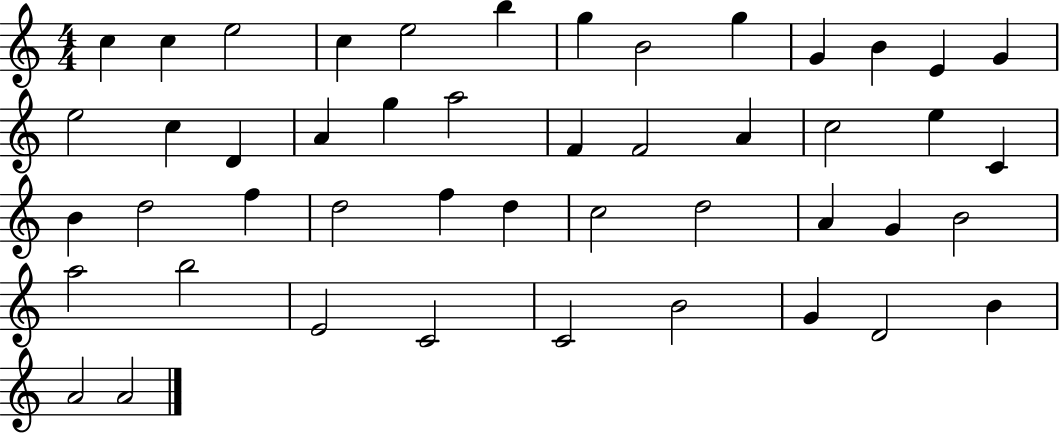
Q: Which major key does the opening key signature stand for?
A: C major